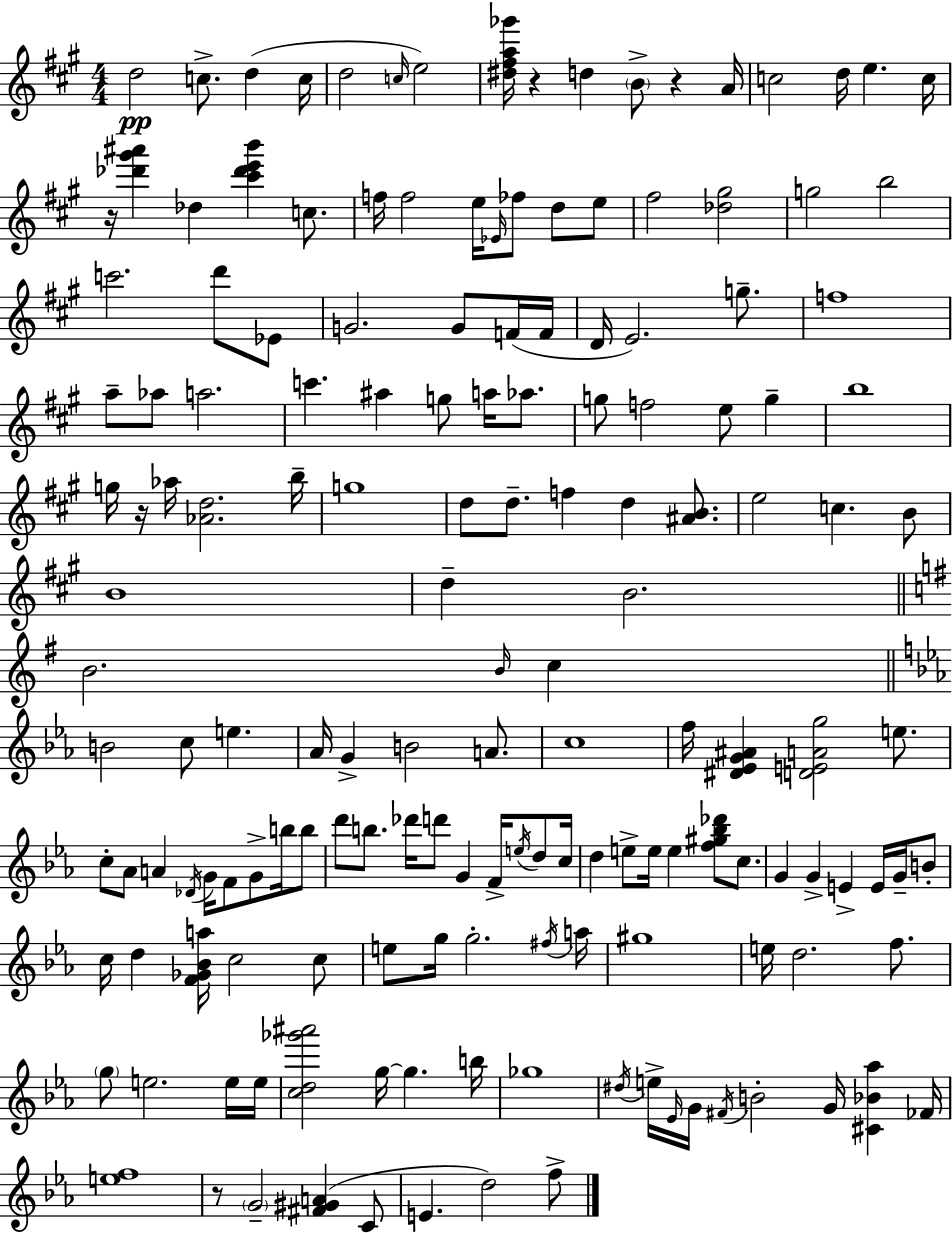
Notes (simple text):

D5/h C5/e. D5/q C5/s D5/h {C5/s} E5/h [D#5,F#5,A5,Gb6]/s R/q D5/q B4/e R/q A4/s C5/h D5/s E5/q. C5/s R/s [Db6,G#6,A#6]/q Db5/q [C#6,Db6,E6,B6]/q C5/e. F5/s F5/h E5/s {Eb4/s} Fb5/e D5/e E5/e F#5/h [Db5,G#5]/h G5/h B5/h C6/h. D6/e Eb4/e G4/h. G4/e F4/s F4/s D4/s E4/h. G5/e. F5/w A5/e Ab5/e A5/h. C6/q. A#5/q G5/e A5/s Ab5/e. G5/e F5/h E5/e G5/q B5/w G5/s R/s Ab5/s [Ab4,D5]/h. B5/s G5/w D5/e D5/e. F5/q D5/q [A#4,B4]/e. E5/h C5/q. B4/e B4/w D5/q B4/h. B4/h. {B4/s} C5/q B4/h C5/e E5/q. Ab4/s G4/q B4/h A4/e. C5/w F5/s [D#4,Eb4,G4,A#4]/q [D4,E4,A4,G5]/h E5/e. C5/e Ab4/e A4/q {Db4/s} G4/s F4/e G4/e B5/s B5/e D6/e B5/e. Db6/s D6/e G4/q F4/s {E5/s} D5/e C5/s D5/q E5/e E5/s E5/q [F5,G#5,Bb5,Db6]/e C5/e. G4/q G4/q E4/q E4/s G4/s B4/e C5/s D5/q [F4,Gb4,Bb4,A5]/s C5/h C5/e E5/e G5/s G5/h. {F#5/s} A5/s G#5/w E5/s D5/h. F5/e. G5/e E5/h. E5/s E5/s [C5,D5,Gb6,A#6]/h G5/s G5/q. B5/s Gb5/w {D#5/s} E5/s {Eb4/s} G4/s {F#4/s} B4/h G4/s [C#4,Bb4,Ab5]/q Fb4/s [E5,F5]/w R/e G4/h [F#4,G#4,A4]/q C4/e E4/q. D5/h F5/e